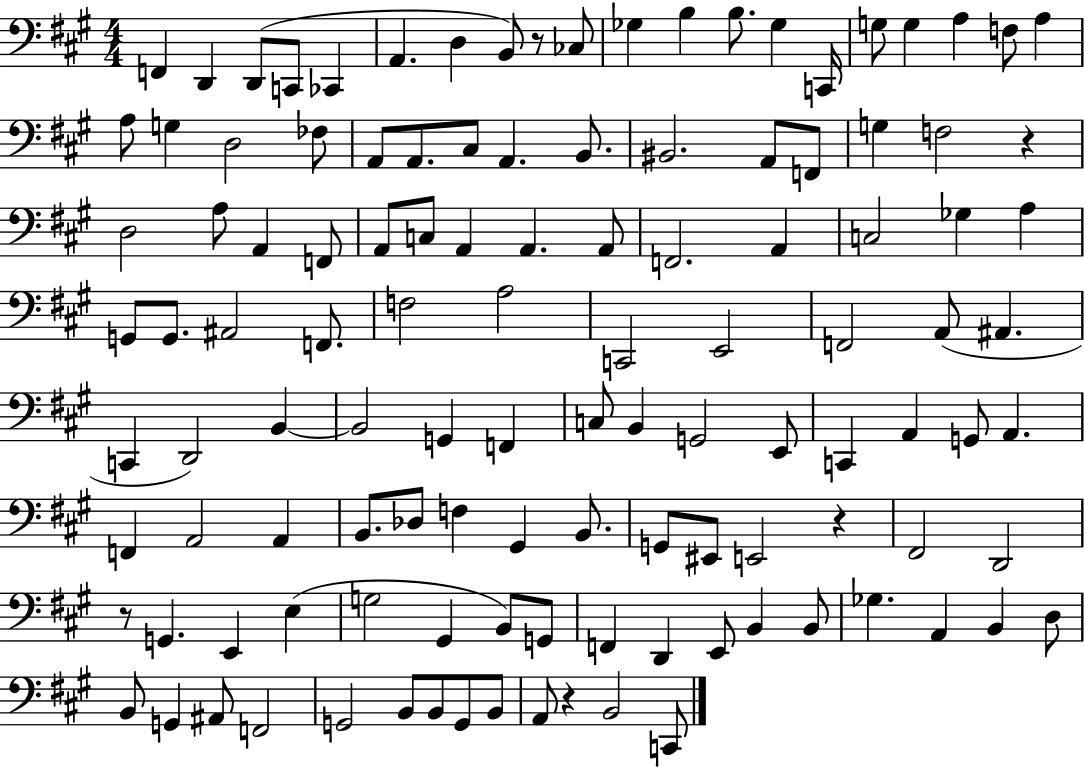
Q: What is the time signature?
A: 4/4